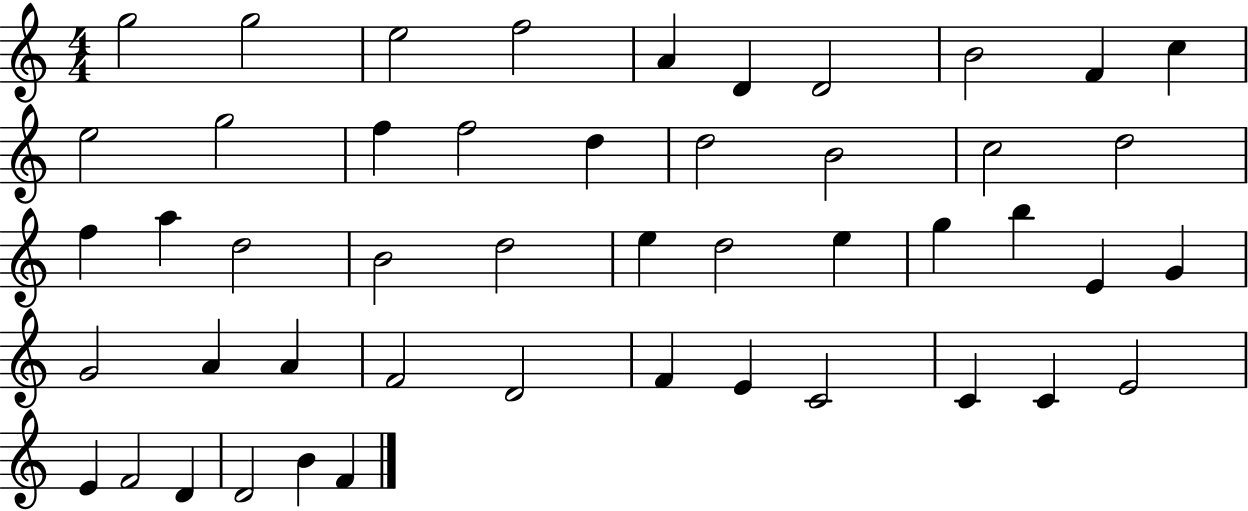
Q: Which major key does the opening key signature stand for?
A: C major